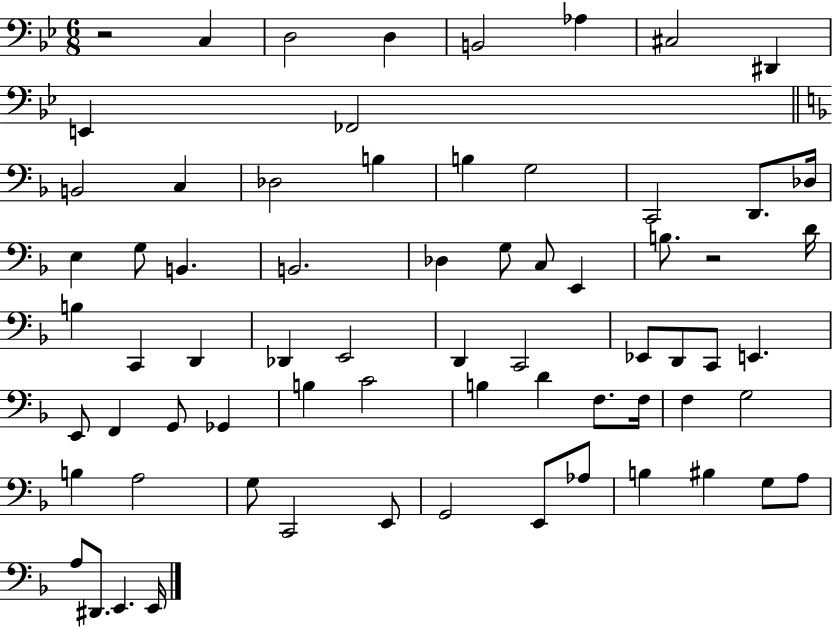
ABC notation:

X:1
T:
M:6/8
L:1/8
K:Bb clef=bass
z4 C,2 | D,4 D,2 | =B,,4 _A,2 | ^C,4 ^D,,2 |
=E,,2 _F,,4 ||
K:F clef=bass
=B,,4 C,2 | _D,4 =B,2 | =B,2 G,4 | C,,4 D,,3/2 _D,/2 |
E,2 G, =B,,3 | =B,,6 | _D,2 G, C, E,,2 | =B,3/2 z4 D/2 |
=B,2 C,,2 D,,2 | _D,,2 E,,4 | D,,2 C,,4 | _E,, D,, C,, =E,,3 |
E,, F,,2 G,, _G,,2 | =B,2 C4 | =B,2 D2 F,3/2 F,/2 | F,2 G,4 |
=B,2 A,4 | G, C,,4 E,, | G,,4 E,, _A, | =B,2 ^B,2 G, A, |
A, ^D,,3/2 E,,3 E,,/2 |]